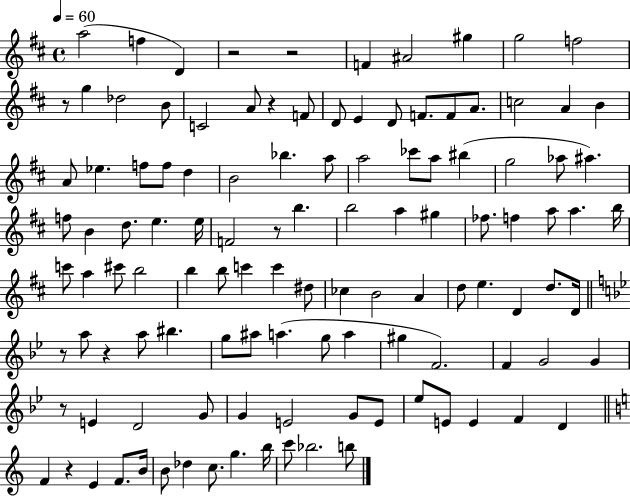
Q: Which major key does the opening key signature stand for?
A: D major